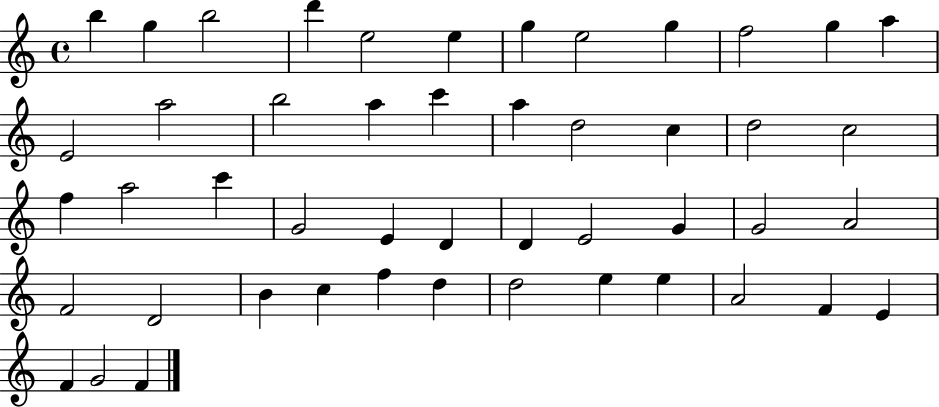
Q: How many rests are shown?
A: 0